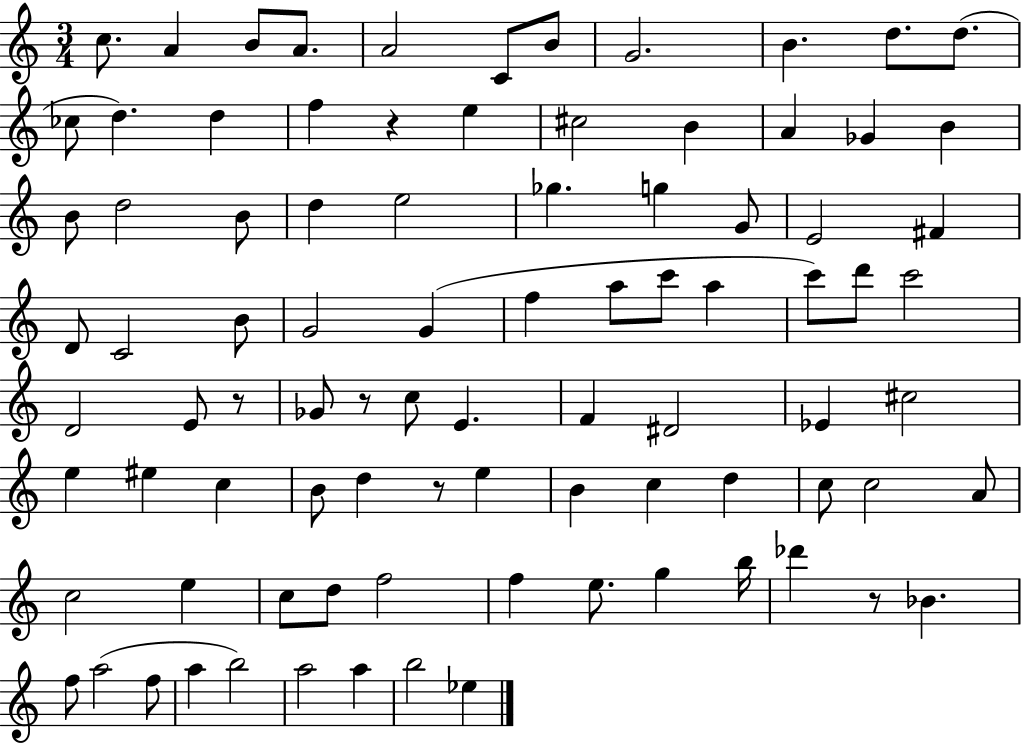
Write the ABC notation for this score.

X:1
T:
M:3/4
L:1/8
K:C
c3/2 A2 B A3/2 | A4 C B | G6 | B3 d3/2 (d3/2 |
_c d3) d2 | f2 z2 e2 | ^c4 B2 | A2 _G2 B2 |
B d4 B | d2 e4 | _g3 =g2 =G | E4 ^F2 |
D C4 B | G4 (G2 | f2 a c' a2 | c') d' c'4 |
D4 E z | _G z c E3 | F2 ^D4 | _E2 ^c4 |
e2 ^e2 c2 | B d2 z e2 | B2 c2 d2 | c c4 A |
c4 e2 | c d f4 | f2 e3/2 g2 b/2 | _d'2 z _B3 |
f (a4 f | a2 b4) | a4 a2 | b4 _e2 |]